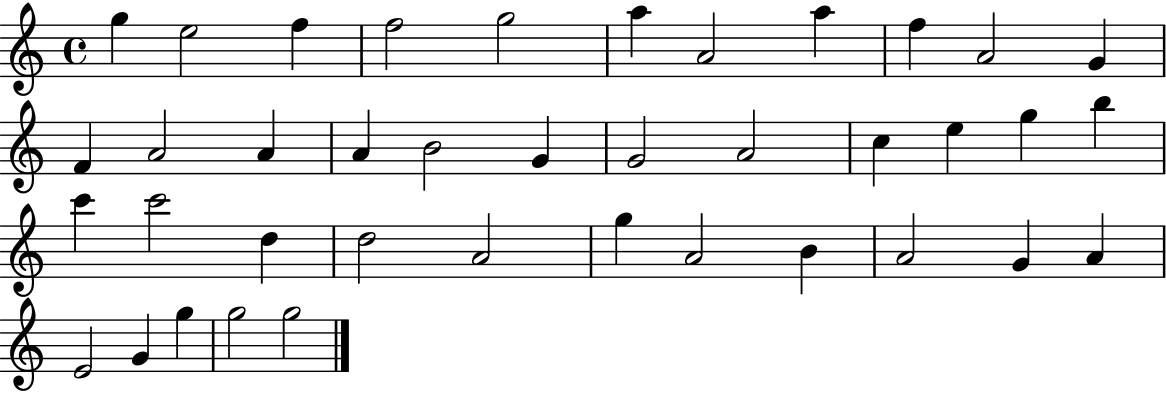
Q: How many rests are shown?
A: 0